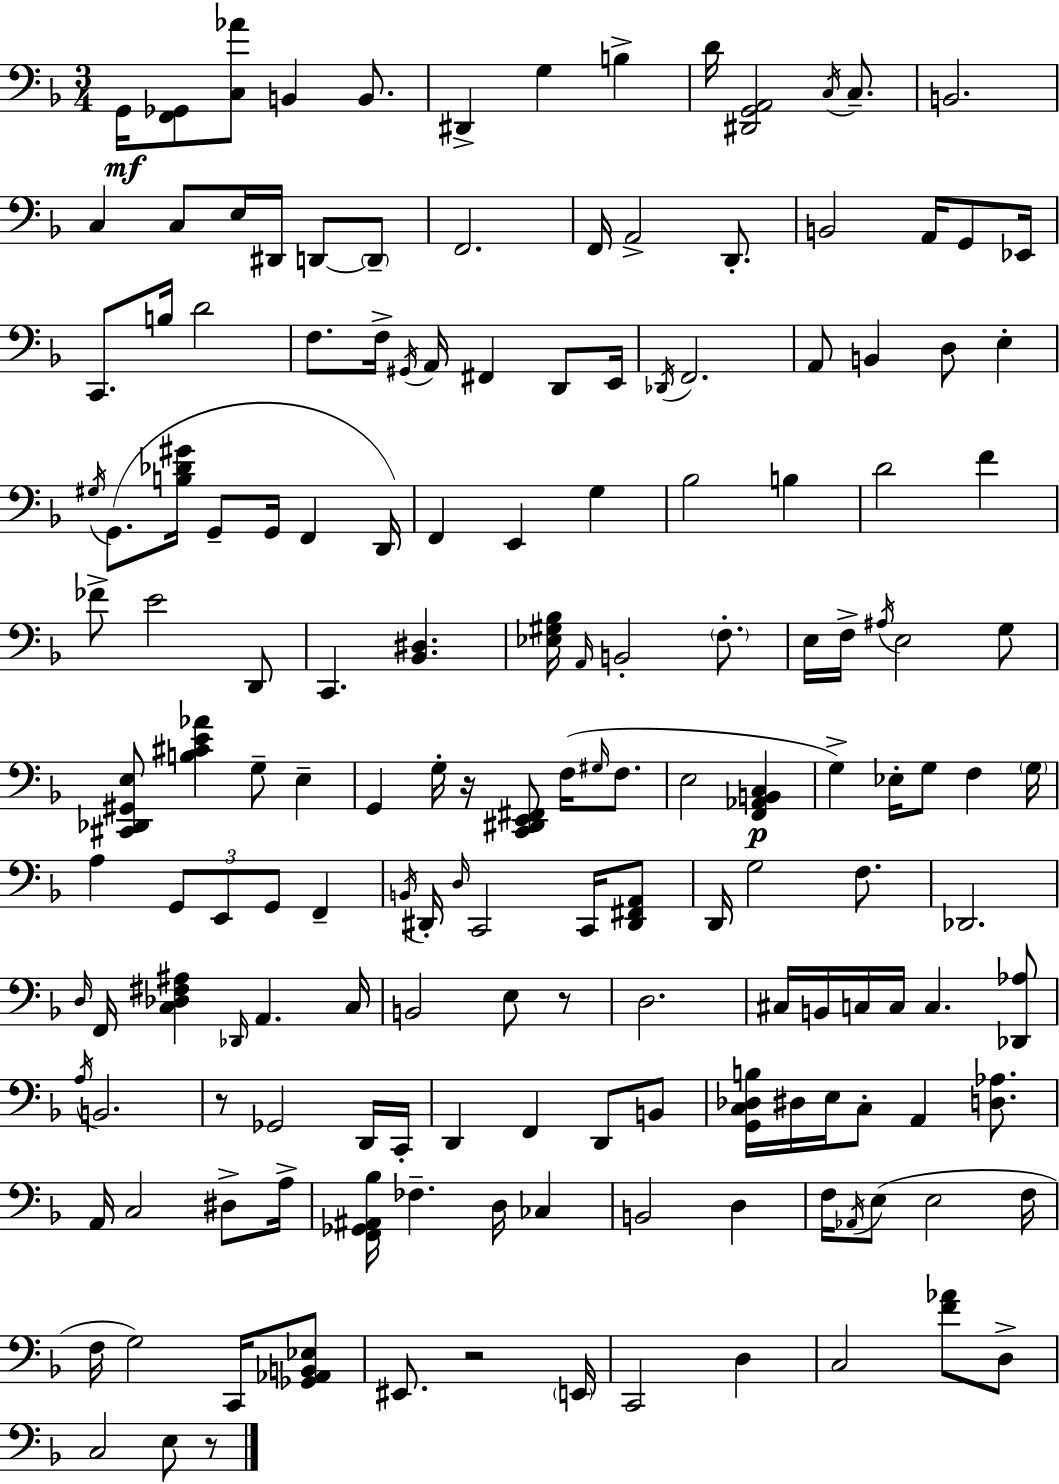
G2/s [F2,Gb2]/e [C3,Ab4]/e B2/q B2/e. D#2/q G3/q B3/q D4/s [D#2,G2,A2]/h {C3/s} C3/e. B2/h. C3/q C3/e E3/s D#2/s D2/e D2/e F2/h. F2/s A2/h D2/e. B2/h A2/s G2/e Eb2/s C2/e. B3/s D4/h F3/e. F3/s {G#2/s} A2/s F#2/q D2/e E2/s {Db2/s} F2/h. A2/e B2/q D3/e E3/q {G#3/s} G2/e. [B3,Db4,G#4]/s G2/e G2/s F2/q D2/s F2/q E2/q G3/q Bb3/h B3/q D4/h F4/q Fb4/e E4/h D2/e C2/q. [Bb2,D#3]/q. [Eb3,G#3,Bb3]/s {A2/s} B2/h F3/e. E3/s F3/s {A#3/s} E3/h G3/e [C#2,Db2,G#2,E3]/e [B3,C#4,E4,Ab4]/q G3/e E3/q G2/q G3/s R/s [C2,D#2,E2,F#2]/e F3/s {G#3/s} F3/e. E3/h [F2,Ab2,B2,C3]/q G3/q Eb3/s G3/e F3/q G3/s A3/q 3(G2/e E2/e G2/e) F2/q {B2/s} D#2/s {D3/s} C2/h C2/s [D#2,F#2,A2]/e D2/s G3/h F3/e. Db2/h. {D3/s} F2/s [C3,Db3,F#3,A#3]/q {Db2/s} A2/q. C3/s B2/h E3/e R/e D3/h. C#3/s B2/s C3/s C3/s C3/q. [Db2,Ab3]/e {A3/s} B2/h. R/e Gb2/h D2/s C2/s D2/q F2/q D2/e B2/e [G2,C3,Db3,B3]/s D#3/s E3/s C3/e A2/q [D3,Ab3]/e. A2/s C3/h D#3/e A3/s [F2,Gb2,A#2,Bb3]/s Fb3/q. D3/s Cb3/q B2/h D3/q F3/s {Ab2/s} E3/e E3/h F3/s F3/s G3/h C2/s [Gb2,Ab2,B2,Eb3]/e E#2/e. R/h E2/s C2/h D3/q C3/h [F4,Ab4]/e D3/e C3/h E3/e R/e